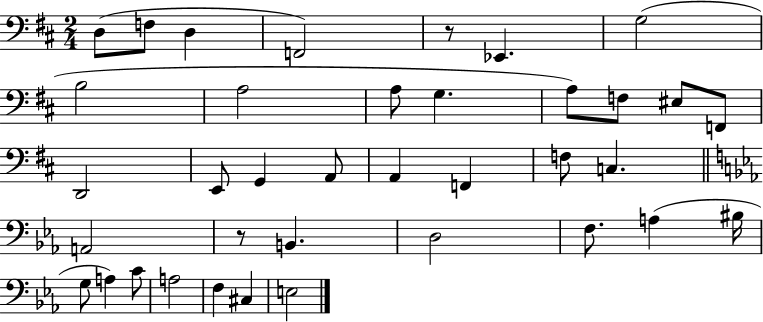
D3/e F3/e D3/q F2/h R/e Eb2/q. G3/h B3/h A3/h A3/e G3/q. A3/e F3/e E#3/e F2/e D2/h E2/e G2/q A2/e A2/q F2/q F3/e C3/q. A2/h R/e B2/q. D3/h F3/e. A3/q B#3/s G3/e A3/q C4/e A3/h F3/q C#3/q E3/h